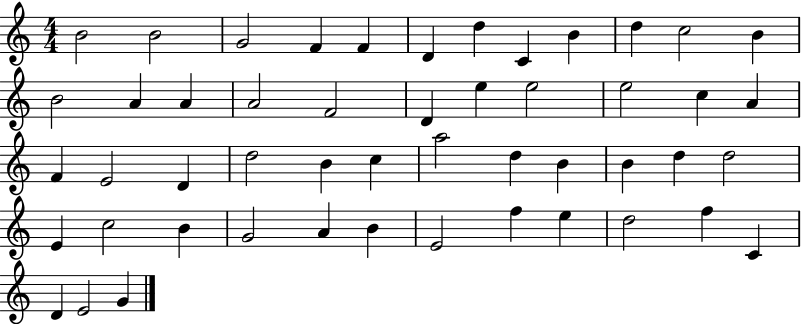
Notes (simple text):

B4/h B4/h G4/h F4/q F4/q D4/q D5/q C4/q B4/q D5/q C5/h B4/q B4/h A4/q A4/q A4/h F4/h D4/q E5/q E5/h E5/h C5/q A4/q F4/q E4/h D4/q D5/h B4/q C5/q A5/h D5/q B4/q B4/q D5/q D5/h E4/q C5/h B4/q G4/h A4/q B4/q E4/h F5/q E5/q D5/h F5/q C4/q D4/q E4/h G4/q